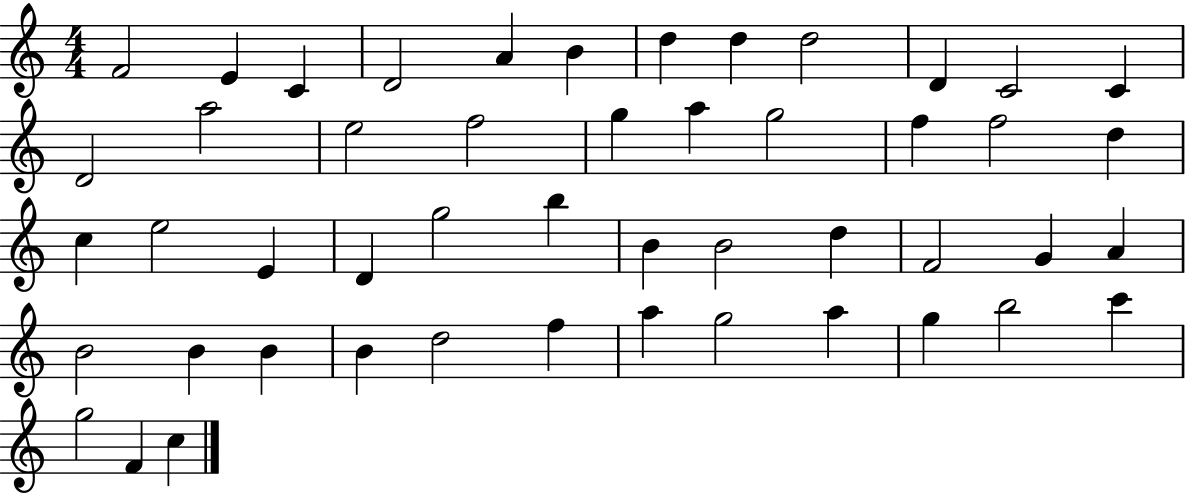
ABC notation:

X:1
T:
M:4/4
L:1/8
K:C
F4 E2 C2 | D4 A2 B2 | d2 d2 d4 | D2 C4 C2 |
D4 a4 | e4 f4 | g2 a2 g4 | f2 f4 d2 |
c2 e4 E2 | D2 g4 b2 | B2 B4 d2 | F4 G2 A2 |
B4 B2 B2 | B2 d4 f2 | a2 g4 a2 | g2 b4 c'2 |
g4 F2 c2 |]